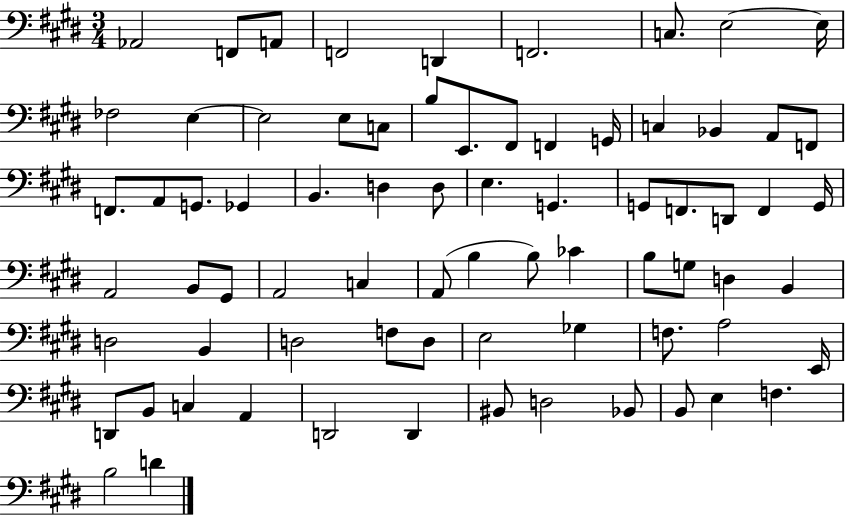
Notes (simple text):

Ab2/h F2/e A2/e F2/h D2/q F2/h. C3/e. E3/h E3/s Fb3/h E3/q E3/h E3/e C3/e B3/e E2/e. F#2/e F2/q G2/s C3/q Bb2/q A2/e F2/e F2/e. A2/e G2/e. Gb2/q B2/q. D3/q D3/e E3/q. G2/q. G2/e F2/e. D2/e F2/q G2/s A2/h B2/e G#2/e A2/h C3/q A2/e B3/q B3/e Cb4/q B3/e G3/e D3/q B2/q D3/h B2/q D3/h F3/e D3/e E3/h Gb3/q F3/e. A3/h E2/s D2/e B2/e C3/q A2/q D2/h D2/q B#2/e D3/h Bb2/e B2/e E3/q F3/q. B3/h D4/q